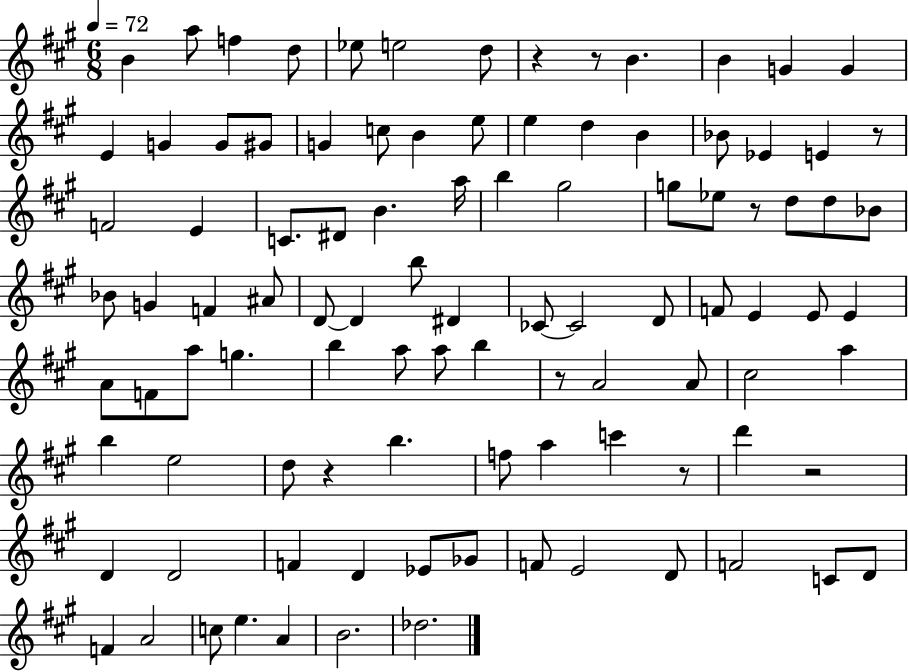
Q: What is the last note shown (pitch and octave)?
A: Db5